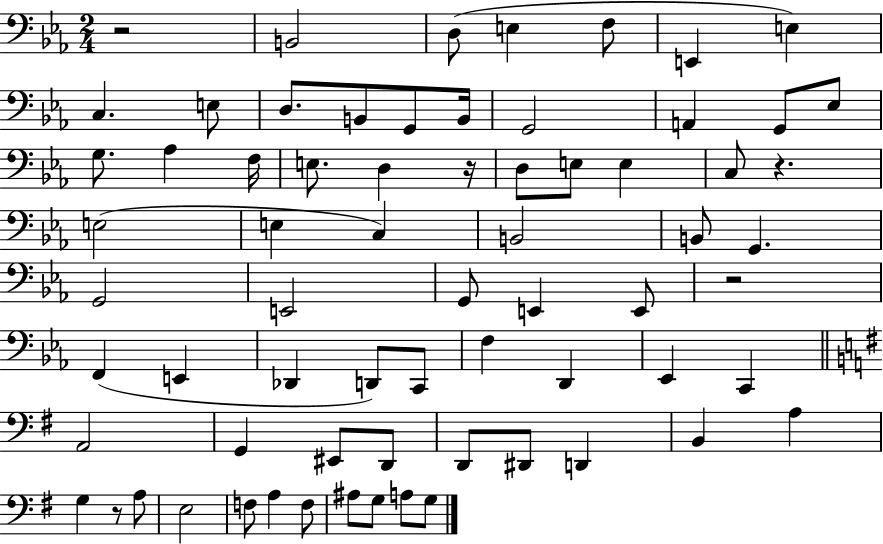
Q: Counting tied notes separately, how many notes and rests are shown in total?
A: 69